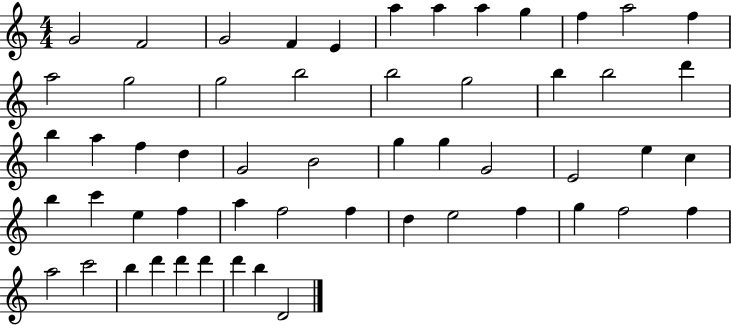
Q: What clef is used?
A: treble